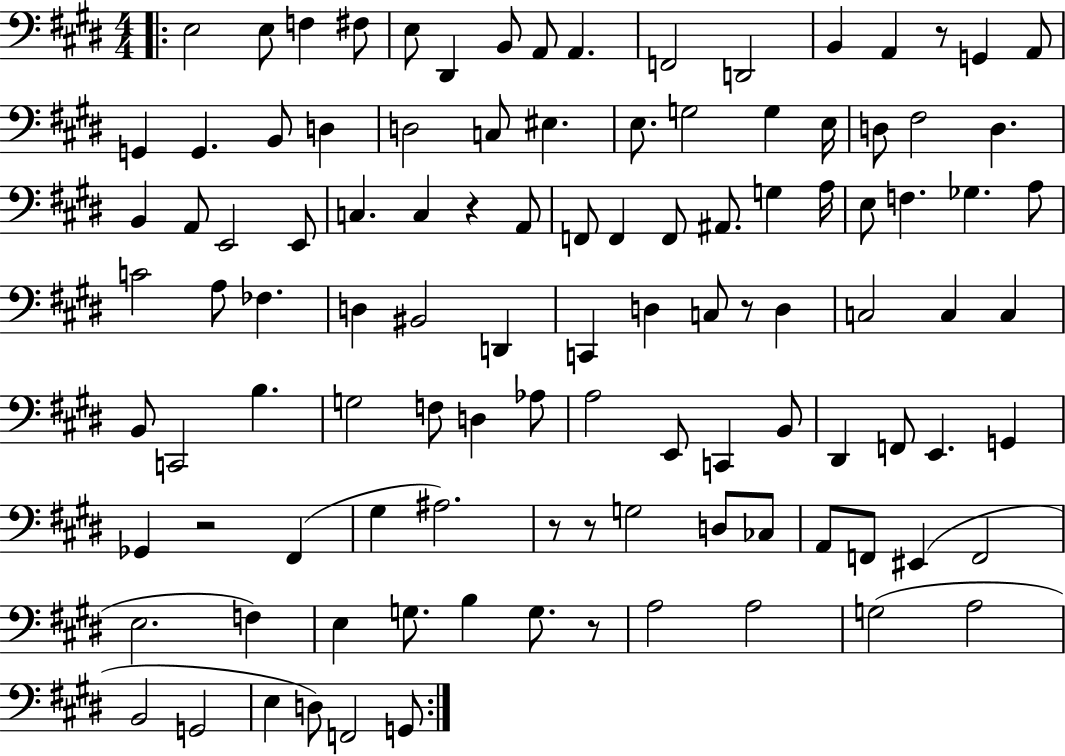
X:1
T:
M:4/4
L:1/8
K:E clef=bass
|: E,4 E, =F,2 ^F, | E, D,,2 B,, A,, A,,3 | =F,,4 =D,,4 | B,,2 A,,2 z =G,,2 A,, |
=G,,2 =G,,3 B,, =D,2 | =D,4 =C, ^E,3 | E,3/2 =G,4 =G,2 E,/2 | =D, F,4 =D,3 |
B,,2 A,, E,,4 E,, | =C,3 =C,2 z2 A,, | =F,, =F,,2 =F,, ^A,,3/2 =G,2 =A,/2 | E, =F,3 _G,3 A, |
=C4 A, _F,3 | =D,2 ^B,,4 =D,,2 | =C,,2 =D,2 =C, z =D,2 | =C,4 =C,2 =C,2 |
B,, =C,,4 B,3 | =G,4 =F, =D,2 _A, | A,4 E,, =C,,2 B,, | D,,2 =F,, E,,3 =G,,2 |
_G,,2 z4 (F,,2 | G,2 ^A,6) | z z =G,4 =D, _C, | A,, =F,, (^E,,2 =F,,4 |
E,6 =F,2) | E,2 =G,3/2 B,2 =G,3/2 z | A,4 A,4 | (=G,4 A,4 |
B,,4 =G,,4 | E,2 =D,) =F,,4 =G,, :|